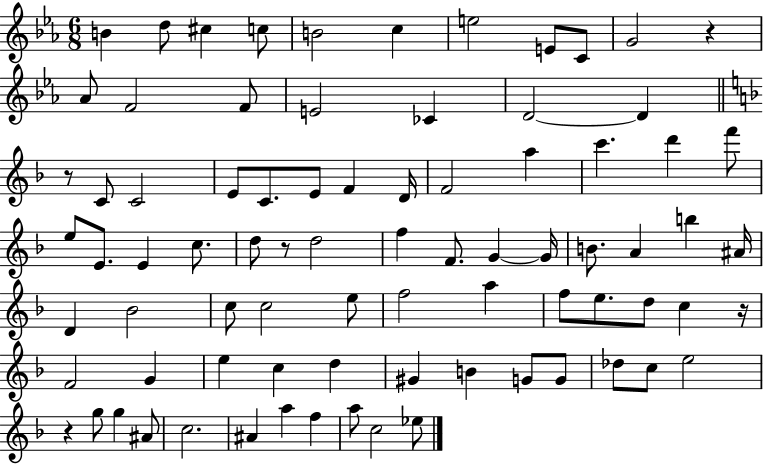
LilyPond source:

{
  \clef treble
  \numericTimeSignature
  \time 6/8
  \key ees \major
  b'4 d''8 cis''4 c''8 | b'2 c''4 | e''2 e'8 c'8 | g'2 r4 | \break aes'8 f'2 f'8 | e'2 ces'4 | d'2~ d'4 | \bar "||" \break \key f \major r8 c'8 c'2 | e'8 c'8. e'8 f'4 d'16 | f'2 a''4 | c'''4. d'''4 f'''8 | \break e''8 e'8. e'4 c''8. | d''8 r8 d''2 | f''4 f'8. g'4~ g'16 | b'8. a'4 b''4 ais'16 | \break d'4 bes'2 | c''8 c''2 e''8 | f''2 a''4 | f''8 e''8. d''8 c''4 r16 | \break f'2 g'4 | e''4 c''4 d''4 | gis'4 b'4 g'8 g'8 | des''8 c''8 e''2 | \break r4 g''8 g''4 ais'8 | c''2. | ais'4 a''4 f''4 | a''8 c''2 ees''8 | \break \bar "|."
}